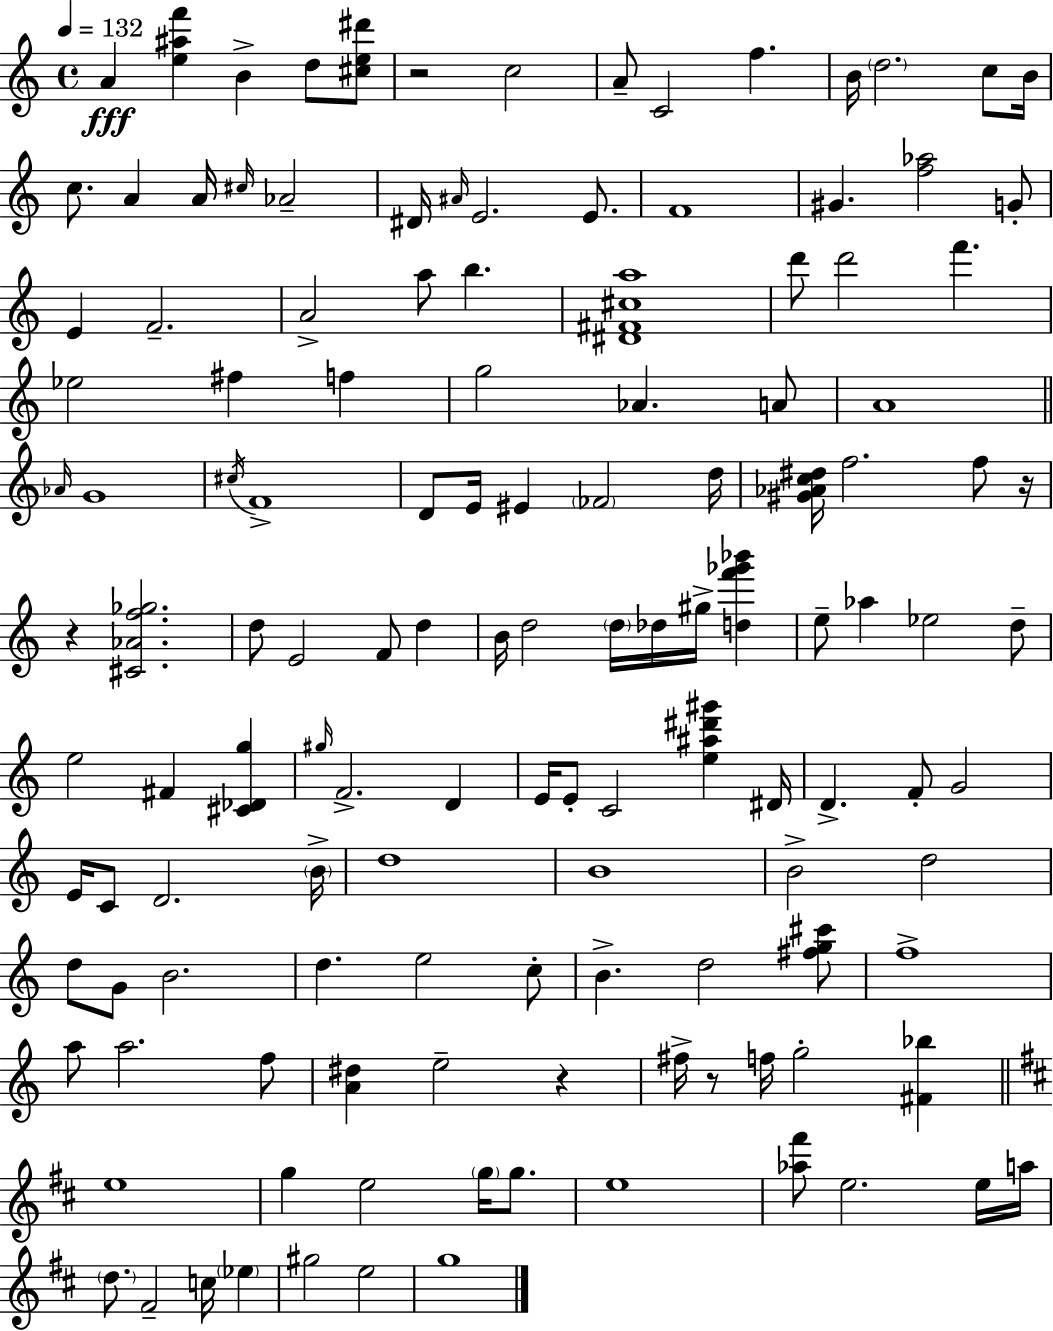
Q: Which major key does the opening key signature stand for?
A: C major